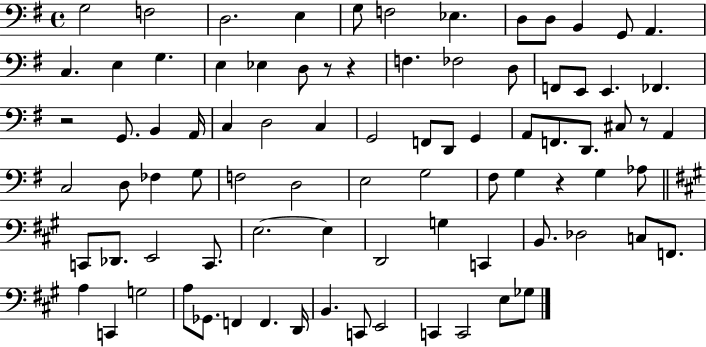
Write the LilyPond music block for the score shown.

{
  \clef bass
  \time 4/4
  \defaultTimeSignature
  \key g \major
  g2 f2 | d2. e4 | g8 f2 ees4. | d8 d8 b,4 g,8 a,4. | \break c4. e4 g4. | e4 ees4 d8 r8 r4 | f4. fes2 d8 | f,8 e,8 e,4. fes,4. | \break r2 g,8. b,4 a,16 | c4 d2 c4 | g,2 f,8 d,8 g,4 | a,8 f,8. d,8. cis8 r8 a,4 | \break c2 d8 fes4 g8 | f2 d2 | e2 g2 | fis8 g4 r4 g4 aes8 | \break \bar "||" \break \key a \major c,8 des,8. e,2 c,8. | e2.~ e4 | d,2 g4 c,4 | b,8. des2 c8 f,8. | \break a4 c,4 g2 | a8 ges,8. f,4 f,4. d,16 | b,4. c,8 e,2 | c,4 c,2 e8 ges8 | \break \bar "|."
}